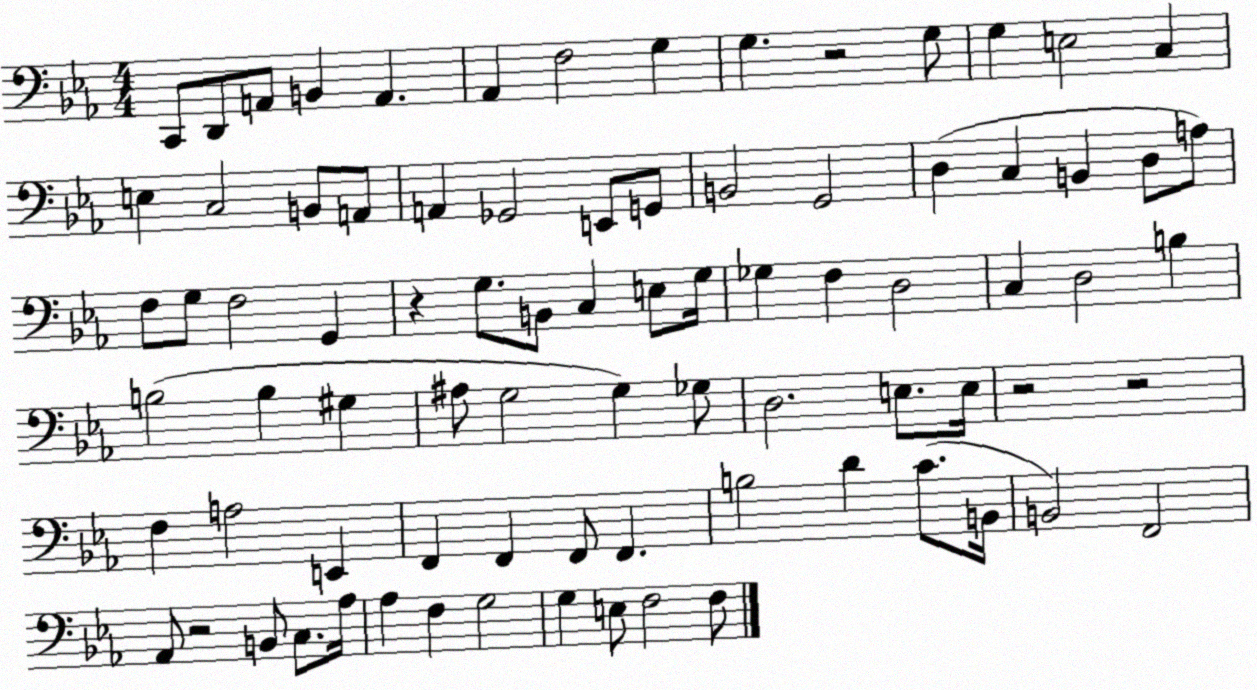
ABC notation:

X:1
T:
M:4/4
L:1/8
K:Eb clef=bass
C,, D,, =A,, =B,,2 =A,,3 | A,,2 F,4 G,2 | G,3 z4 G, | G,2 =E,4 C,2 |
=E,2 C,4 =B,, =A,, | =A,,2 _G,,4 =E,, =G,, | =B,,4 G,,4 | (D,2 C,2 =B,,2 D, =A,) |
F, G, F,4 G,,2 | z2 G,3/2 =B,, C,2 =E, G,/2 | _G,2 F,2 D,4 | C,2 D,4 =B,2 |
(=B,4 =B,2 ^G,2 | ^A, G,4 G,2) _G, | D,6 =E,3/2 =E,/2 | z4 z4 |
F,2 =A,4 =E,,2 | F,,2 F,,2 F,, F,,3 | =B,4 D2 (C3/2 =B,,/2 | =B,,4) F,,4 |
A,, z4 =B,, C,3/2 A,/2 | A,2 F,2 G,4 | G,2 =E, F,4 F, |]